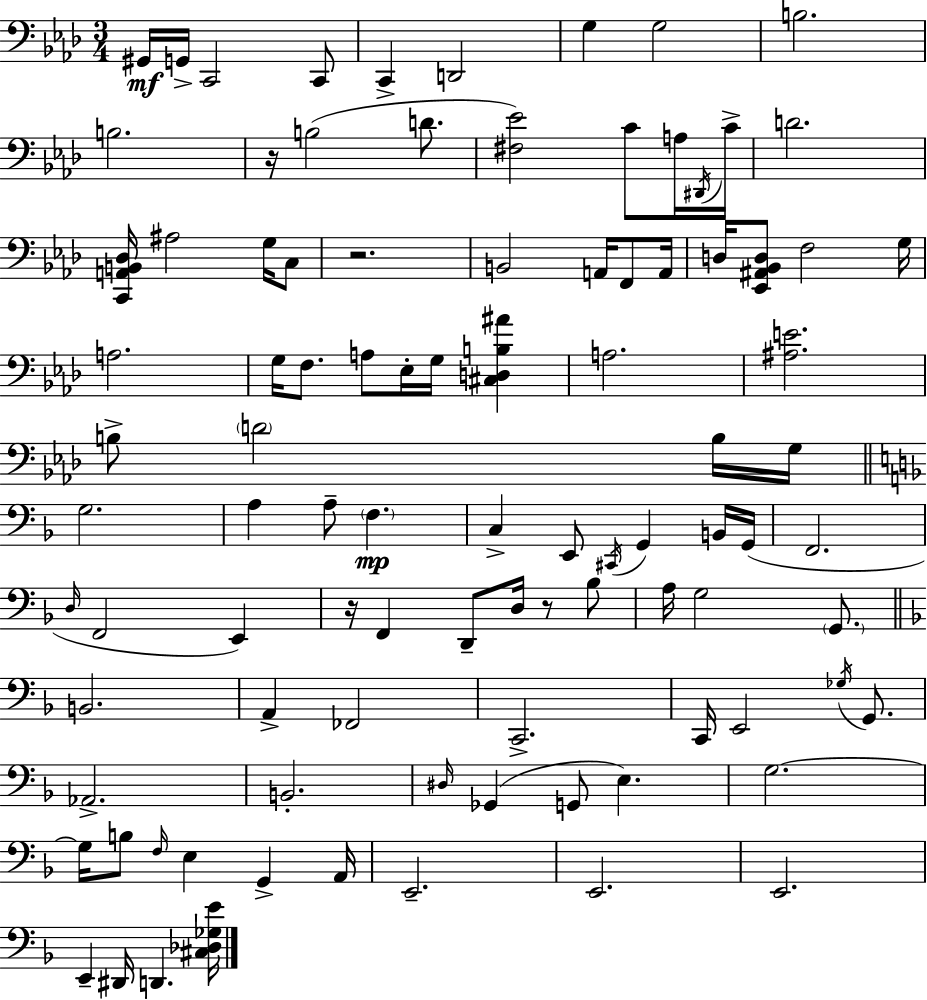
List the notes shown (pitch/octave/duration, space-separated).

G#2/s G2/s C2/h C2/e C2/q D2/h G3/q G3/h B3/h. B3/h. R/s B3/h D4/e. [F#3,Eb4]/h C4/e A3/s {D#2/s} C4/s D4/h. [C2,A2,B2,Db3]/s A#3/h G3/s C3/e R/h. B2/h A2/s F2/e A2/s D3/s [Eb2,A#2,Bb2,D3]/e F3/h G3/s A3/h. G3/s F3/e. A3/e Eb3/s G3/s [C#3,D3,B3,A#4]/q A3/h. [A#3,E4]/h. B3/e D4/h B3/s G3/s G3/h. A3/q A3/e F3/q. C3/q E2/e {C#2/s} G2/q B2/s G2/s F2/h. {D3/s} F2/h E2/q R/s F2/q D2/e D3/s R/e Bb3/e A3/s G3/h G2/e. B2/h. A2/q Fb2/h C2/h. C2/s E2/h {Gb3/s} G2/e. Ab2/h. B2/h. {D#3/s} Gb2/q G2/e E3/q. G3/h. G3/s B3/e {F3/s} E3/q G2/q A2/s E2/h. E2/h. E2/h. E2/q D#2/s D2/q. [C#3,Db3,Gb3,E4]/s